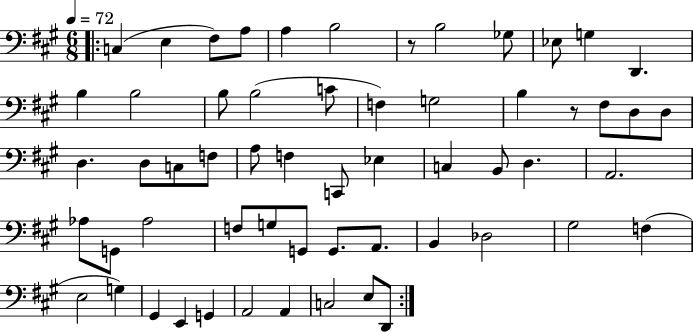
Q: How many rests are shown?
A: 2